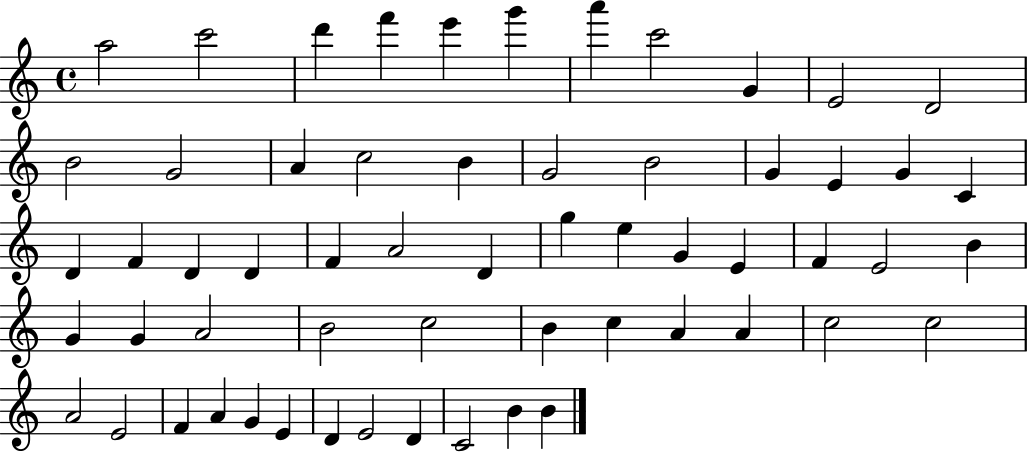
A5/h C6/h D6/q F6/q E6/q G6/q A6/q C6/h G4/q E4/h D4/h B4/h G4/h A4/q C5/h B4/q G4/h B4/h G4/q E4/q G4/q C4/q D4/q F4/q D4/q D4/q F4/q A4/h D4/q G5/q E5/q G4/q E4/q F4/q E4/h B4/q G4/q G4/q A4/h B4/h C5/h B4/q C5/q A4/q A4/q C5/h C5/h A4/h E4/h F4/q A4/q G4/q E4/q D4/q E4/h D4/q C4/h B4/q B4/q